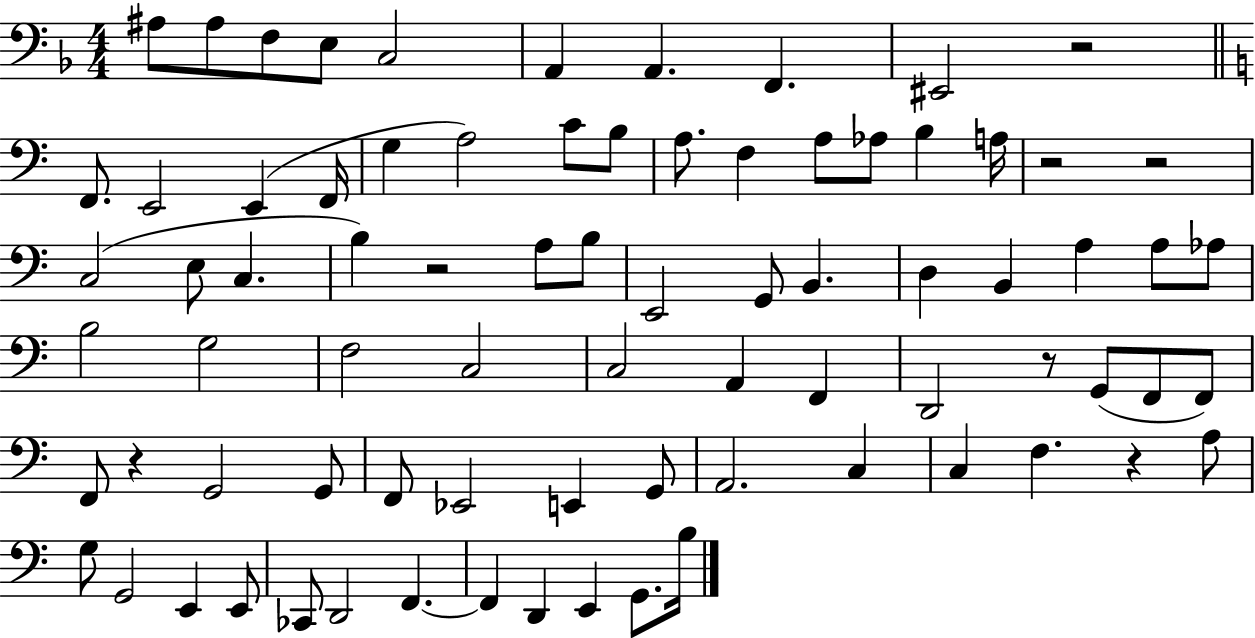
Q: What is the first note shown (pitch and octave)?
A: A#3